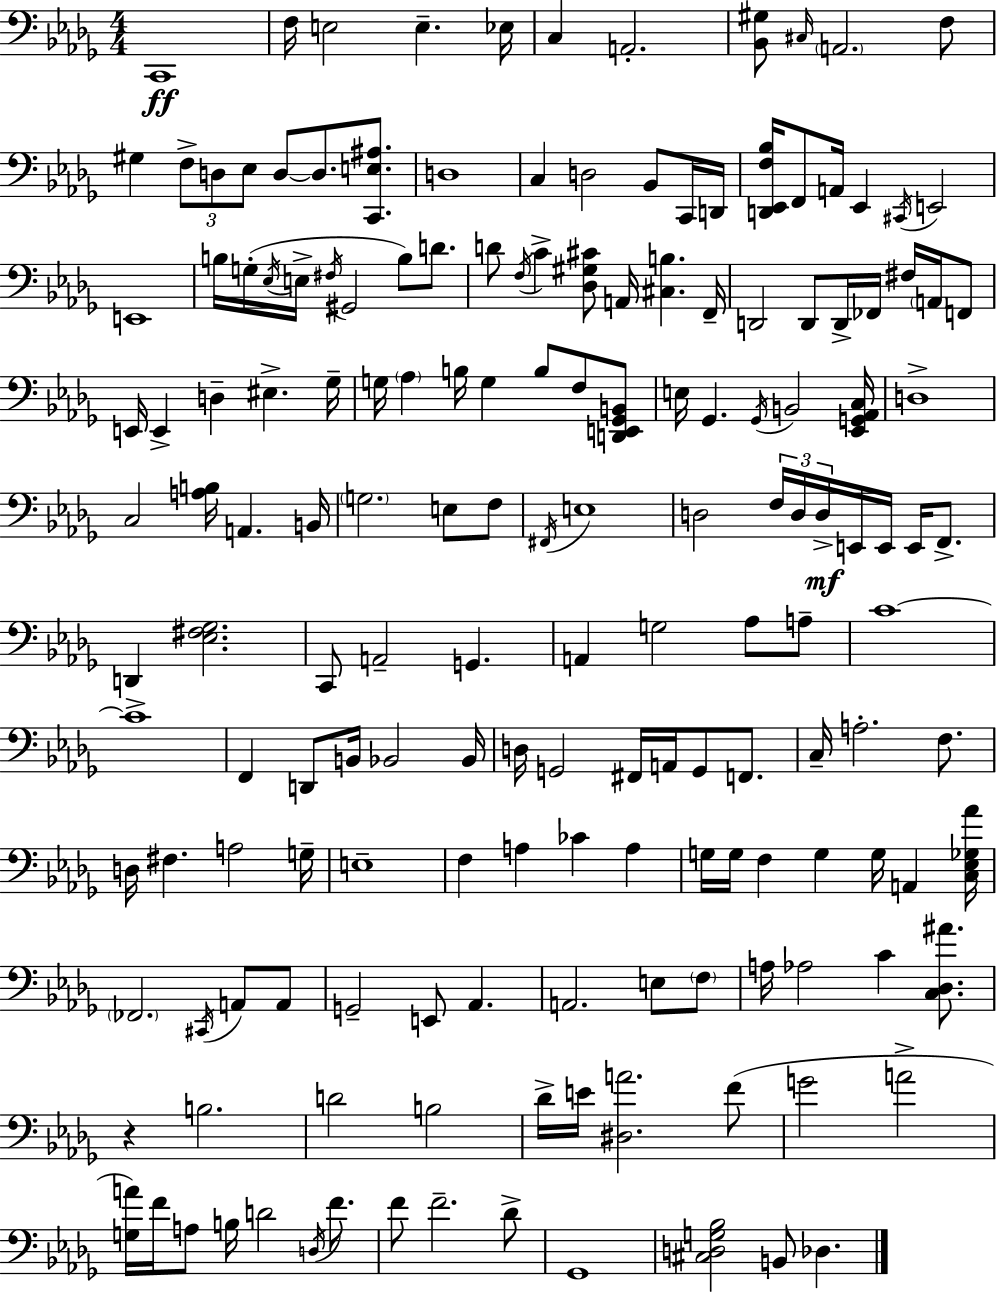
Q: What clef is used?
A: bass